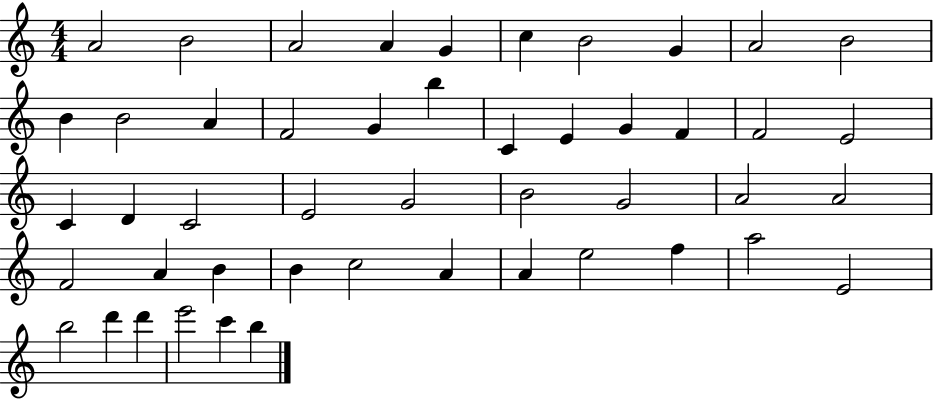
A4/h B4/h A4/h A4/q G4/q C5/q B4/h G4/q A4/h B4/h B4/q B4/h A4/q F4/h G4/q B5/q C4/q E4/q G4/q F4/q F4/h E4/h C4/q D4/q C4/h E4/h G4/h B4/h G4/h A4/h A4/h F4/h A4/q B4/q B4/q C5/h A4/q A4/q E5/h F5/q A5/h E4/h B5/h D6/q D6/q E6/h C6/q B5/q